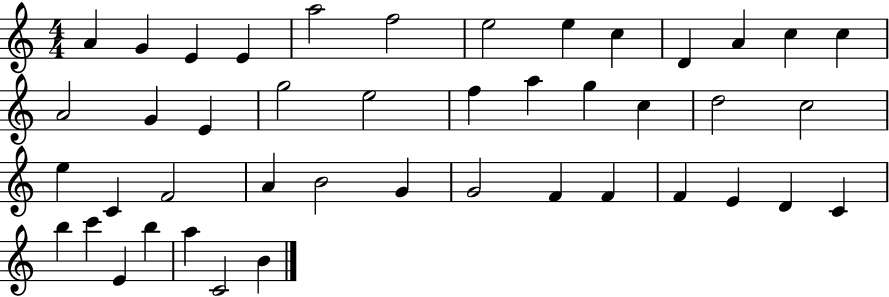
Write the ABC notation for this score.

X:1
T:
M:4/4
L:1/8
K:C
A2 G2 E2 E2 | a4 f4 | e4 e2 c2 | D2 A2 c2 c2 |
A4 G2 E2 | g4 e4 | f2 a2 g2 c2 | d4 c4 |
e2 C2 F4 | A2 B4 G2 | G4 F2 F2 | F2 E2 D2 C2 |
b2 c'2 E2 b2 | a2 C4 B2 |]